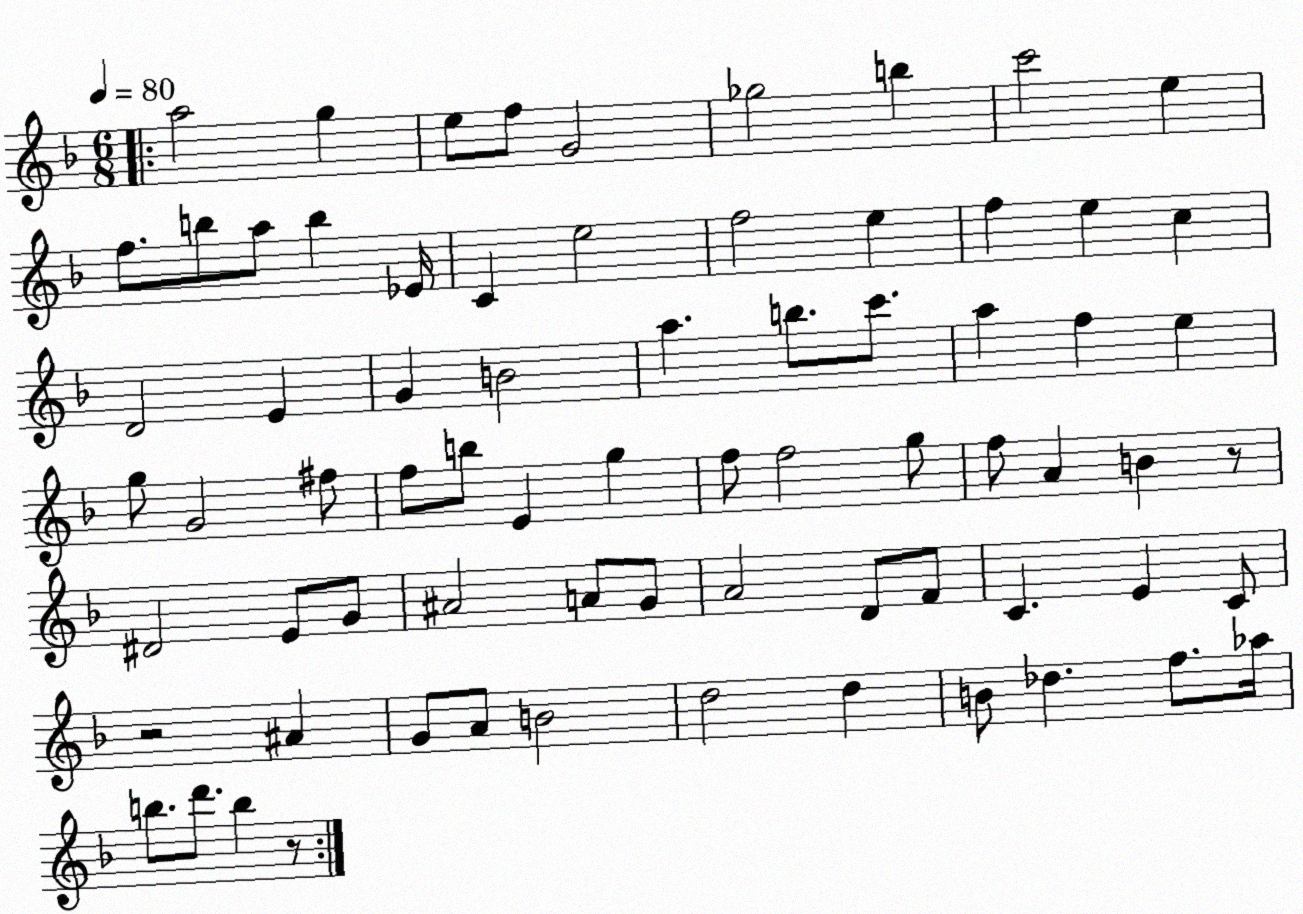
X:1
T:
M:6/8
L:1/8
Q:1/4=80
K:F
|: a4 g2 | e f G4 | _g4 =b2 | c'4 e2 |
f3/2 =b a =b2 _E/2 | C2 e4 | f4 e2 | f2 e2 c2 |
D4 E2 | G2 =B4 | a3 =b3/2 c'3/2 | a2 f2 e2 |
g G4 ^f | f =b E2 g2 | f f4 g | f A2 =B2 z |
^D4 E G | ^A4 =A G | A4 D F | C3 E2 C |
z4 ^A2 | G A =B4 | d4 d2 | =B _d3 f3/2 _a/2 |
=b3/2 d'3/2 =b2 z :|